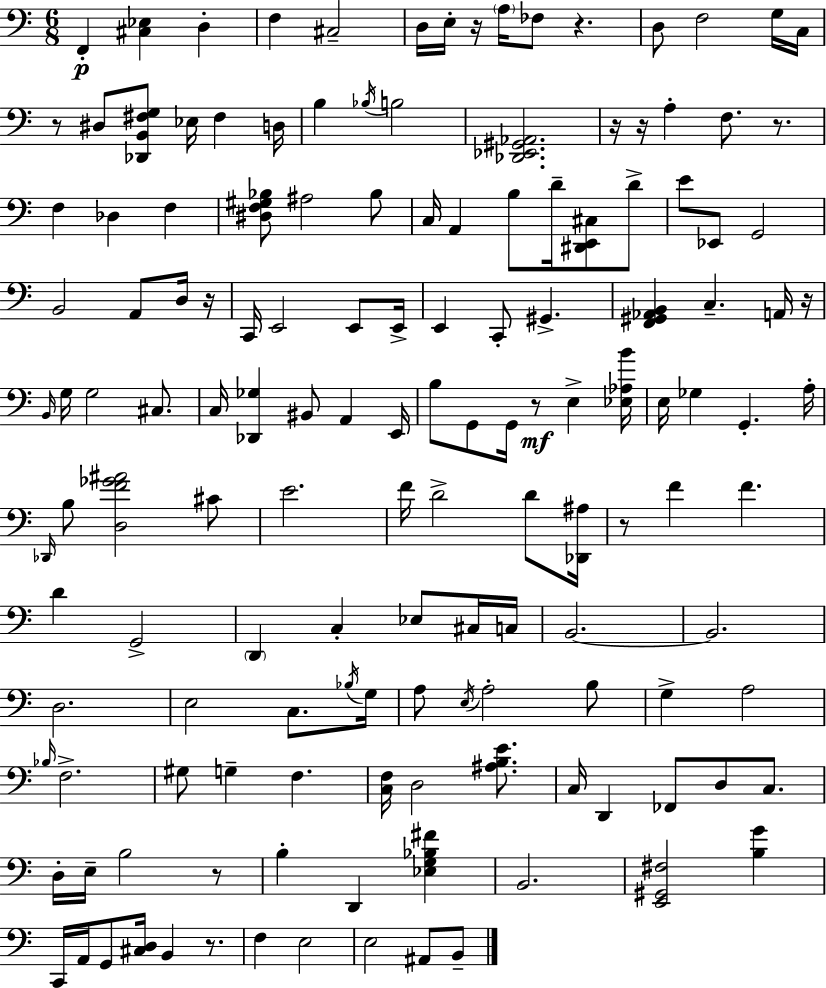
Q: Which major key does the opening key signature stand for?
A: C major